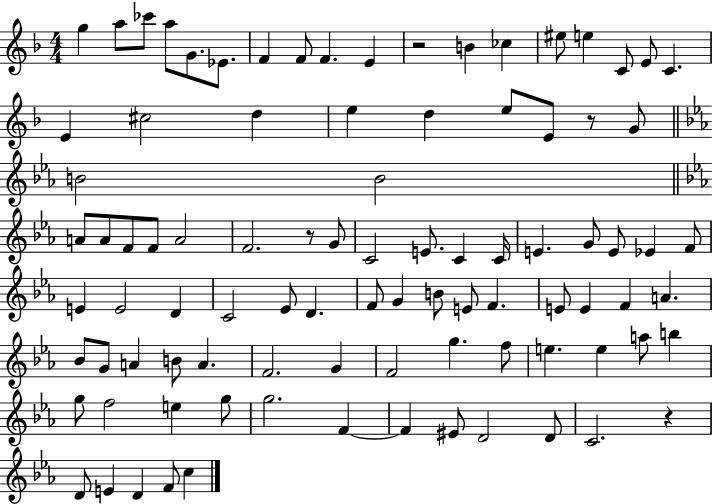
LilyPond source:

{
  \clef treble
  \numericTimeSignature
  \time 4/4
  \key f \major
  g''4 a''8 ces'''8 a''8 g'8. ees'8. | f'4 f'8 f'4. e'4 | r2 b'4 ces''4 | eis''8 e''4 c'8 e'8 c'4. | \break e'4 cis''2 d''4 | e''4 d''4 e''8 e'8 r8 g'8 | \bar "||" \break \key c \minor b'2 b'2 | \bar "||" \break \key ees \major a'8 a'8 f'8 f'8 a'2 | f'2. r8 g'8 | c'2 e'8. c'4 c'16 | e'4. g'8 e'8 ees'4 f'8 | \break e'4 e'2 d'4 | c'2 ees'8 d'4. | f'8 g'4 b'8 e'8 f'4. | e'8 e'4 f'4 a'4. | \break bes'8 g'8 a'4 b'8 a'4. | f'2. g'4 | f'2 g''4. f''8 | e''4. e''4 a''8 b''4 | \break g''8 f''2 e''4 g''8 | g''2. f'4~ | f'4 eis'8 d'2 d'8 | c'2. r4 | \break d'8 e'4 d'4 f'8 c''4 | \bar "|."
}